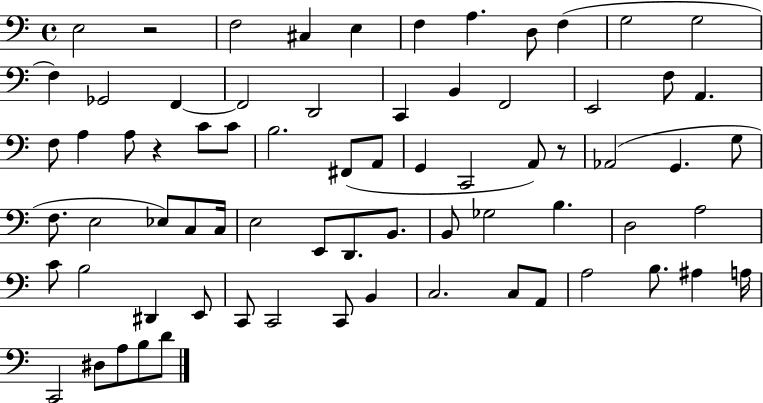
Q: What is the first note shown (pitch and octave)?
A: E3